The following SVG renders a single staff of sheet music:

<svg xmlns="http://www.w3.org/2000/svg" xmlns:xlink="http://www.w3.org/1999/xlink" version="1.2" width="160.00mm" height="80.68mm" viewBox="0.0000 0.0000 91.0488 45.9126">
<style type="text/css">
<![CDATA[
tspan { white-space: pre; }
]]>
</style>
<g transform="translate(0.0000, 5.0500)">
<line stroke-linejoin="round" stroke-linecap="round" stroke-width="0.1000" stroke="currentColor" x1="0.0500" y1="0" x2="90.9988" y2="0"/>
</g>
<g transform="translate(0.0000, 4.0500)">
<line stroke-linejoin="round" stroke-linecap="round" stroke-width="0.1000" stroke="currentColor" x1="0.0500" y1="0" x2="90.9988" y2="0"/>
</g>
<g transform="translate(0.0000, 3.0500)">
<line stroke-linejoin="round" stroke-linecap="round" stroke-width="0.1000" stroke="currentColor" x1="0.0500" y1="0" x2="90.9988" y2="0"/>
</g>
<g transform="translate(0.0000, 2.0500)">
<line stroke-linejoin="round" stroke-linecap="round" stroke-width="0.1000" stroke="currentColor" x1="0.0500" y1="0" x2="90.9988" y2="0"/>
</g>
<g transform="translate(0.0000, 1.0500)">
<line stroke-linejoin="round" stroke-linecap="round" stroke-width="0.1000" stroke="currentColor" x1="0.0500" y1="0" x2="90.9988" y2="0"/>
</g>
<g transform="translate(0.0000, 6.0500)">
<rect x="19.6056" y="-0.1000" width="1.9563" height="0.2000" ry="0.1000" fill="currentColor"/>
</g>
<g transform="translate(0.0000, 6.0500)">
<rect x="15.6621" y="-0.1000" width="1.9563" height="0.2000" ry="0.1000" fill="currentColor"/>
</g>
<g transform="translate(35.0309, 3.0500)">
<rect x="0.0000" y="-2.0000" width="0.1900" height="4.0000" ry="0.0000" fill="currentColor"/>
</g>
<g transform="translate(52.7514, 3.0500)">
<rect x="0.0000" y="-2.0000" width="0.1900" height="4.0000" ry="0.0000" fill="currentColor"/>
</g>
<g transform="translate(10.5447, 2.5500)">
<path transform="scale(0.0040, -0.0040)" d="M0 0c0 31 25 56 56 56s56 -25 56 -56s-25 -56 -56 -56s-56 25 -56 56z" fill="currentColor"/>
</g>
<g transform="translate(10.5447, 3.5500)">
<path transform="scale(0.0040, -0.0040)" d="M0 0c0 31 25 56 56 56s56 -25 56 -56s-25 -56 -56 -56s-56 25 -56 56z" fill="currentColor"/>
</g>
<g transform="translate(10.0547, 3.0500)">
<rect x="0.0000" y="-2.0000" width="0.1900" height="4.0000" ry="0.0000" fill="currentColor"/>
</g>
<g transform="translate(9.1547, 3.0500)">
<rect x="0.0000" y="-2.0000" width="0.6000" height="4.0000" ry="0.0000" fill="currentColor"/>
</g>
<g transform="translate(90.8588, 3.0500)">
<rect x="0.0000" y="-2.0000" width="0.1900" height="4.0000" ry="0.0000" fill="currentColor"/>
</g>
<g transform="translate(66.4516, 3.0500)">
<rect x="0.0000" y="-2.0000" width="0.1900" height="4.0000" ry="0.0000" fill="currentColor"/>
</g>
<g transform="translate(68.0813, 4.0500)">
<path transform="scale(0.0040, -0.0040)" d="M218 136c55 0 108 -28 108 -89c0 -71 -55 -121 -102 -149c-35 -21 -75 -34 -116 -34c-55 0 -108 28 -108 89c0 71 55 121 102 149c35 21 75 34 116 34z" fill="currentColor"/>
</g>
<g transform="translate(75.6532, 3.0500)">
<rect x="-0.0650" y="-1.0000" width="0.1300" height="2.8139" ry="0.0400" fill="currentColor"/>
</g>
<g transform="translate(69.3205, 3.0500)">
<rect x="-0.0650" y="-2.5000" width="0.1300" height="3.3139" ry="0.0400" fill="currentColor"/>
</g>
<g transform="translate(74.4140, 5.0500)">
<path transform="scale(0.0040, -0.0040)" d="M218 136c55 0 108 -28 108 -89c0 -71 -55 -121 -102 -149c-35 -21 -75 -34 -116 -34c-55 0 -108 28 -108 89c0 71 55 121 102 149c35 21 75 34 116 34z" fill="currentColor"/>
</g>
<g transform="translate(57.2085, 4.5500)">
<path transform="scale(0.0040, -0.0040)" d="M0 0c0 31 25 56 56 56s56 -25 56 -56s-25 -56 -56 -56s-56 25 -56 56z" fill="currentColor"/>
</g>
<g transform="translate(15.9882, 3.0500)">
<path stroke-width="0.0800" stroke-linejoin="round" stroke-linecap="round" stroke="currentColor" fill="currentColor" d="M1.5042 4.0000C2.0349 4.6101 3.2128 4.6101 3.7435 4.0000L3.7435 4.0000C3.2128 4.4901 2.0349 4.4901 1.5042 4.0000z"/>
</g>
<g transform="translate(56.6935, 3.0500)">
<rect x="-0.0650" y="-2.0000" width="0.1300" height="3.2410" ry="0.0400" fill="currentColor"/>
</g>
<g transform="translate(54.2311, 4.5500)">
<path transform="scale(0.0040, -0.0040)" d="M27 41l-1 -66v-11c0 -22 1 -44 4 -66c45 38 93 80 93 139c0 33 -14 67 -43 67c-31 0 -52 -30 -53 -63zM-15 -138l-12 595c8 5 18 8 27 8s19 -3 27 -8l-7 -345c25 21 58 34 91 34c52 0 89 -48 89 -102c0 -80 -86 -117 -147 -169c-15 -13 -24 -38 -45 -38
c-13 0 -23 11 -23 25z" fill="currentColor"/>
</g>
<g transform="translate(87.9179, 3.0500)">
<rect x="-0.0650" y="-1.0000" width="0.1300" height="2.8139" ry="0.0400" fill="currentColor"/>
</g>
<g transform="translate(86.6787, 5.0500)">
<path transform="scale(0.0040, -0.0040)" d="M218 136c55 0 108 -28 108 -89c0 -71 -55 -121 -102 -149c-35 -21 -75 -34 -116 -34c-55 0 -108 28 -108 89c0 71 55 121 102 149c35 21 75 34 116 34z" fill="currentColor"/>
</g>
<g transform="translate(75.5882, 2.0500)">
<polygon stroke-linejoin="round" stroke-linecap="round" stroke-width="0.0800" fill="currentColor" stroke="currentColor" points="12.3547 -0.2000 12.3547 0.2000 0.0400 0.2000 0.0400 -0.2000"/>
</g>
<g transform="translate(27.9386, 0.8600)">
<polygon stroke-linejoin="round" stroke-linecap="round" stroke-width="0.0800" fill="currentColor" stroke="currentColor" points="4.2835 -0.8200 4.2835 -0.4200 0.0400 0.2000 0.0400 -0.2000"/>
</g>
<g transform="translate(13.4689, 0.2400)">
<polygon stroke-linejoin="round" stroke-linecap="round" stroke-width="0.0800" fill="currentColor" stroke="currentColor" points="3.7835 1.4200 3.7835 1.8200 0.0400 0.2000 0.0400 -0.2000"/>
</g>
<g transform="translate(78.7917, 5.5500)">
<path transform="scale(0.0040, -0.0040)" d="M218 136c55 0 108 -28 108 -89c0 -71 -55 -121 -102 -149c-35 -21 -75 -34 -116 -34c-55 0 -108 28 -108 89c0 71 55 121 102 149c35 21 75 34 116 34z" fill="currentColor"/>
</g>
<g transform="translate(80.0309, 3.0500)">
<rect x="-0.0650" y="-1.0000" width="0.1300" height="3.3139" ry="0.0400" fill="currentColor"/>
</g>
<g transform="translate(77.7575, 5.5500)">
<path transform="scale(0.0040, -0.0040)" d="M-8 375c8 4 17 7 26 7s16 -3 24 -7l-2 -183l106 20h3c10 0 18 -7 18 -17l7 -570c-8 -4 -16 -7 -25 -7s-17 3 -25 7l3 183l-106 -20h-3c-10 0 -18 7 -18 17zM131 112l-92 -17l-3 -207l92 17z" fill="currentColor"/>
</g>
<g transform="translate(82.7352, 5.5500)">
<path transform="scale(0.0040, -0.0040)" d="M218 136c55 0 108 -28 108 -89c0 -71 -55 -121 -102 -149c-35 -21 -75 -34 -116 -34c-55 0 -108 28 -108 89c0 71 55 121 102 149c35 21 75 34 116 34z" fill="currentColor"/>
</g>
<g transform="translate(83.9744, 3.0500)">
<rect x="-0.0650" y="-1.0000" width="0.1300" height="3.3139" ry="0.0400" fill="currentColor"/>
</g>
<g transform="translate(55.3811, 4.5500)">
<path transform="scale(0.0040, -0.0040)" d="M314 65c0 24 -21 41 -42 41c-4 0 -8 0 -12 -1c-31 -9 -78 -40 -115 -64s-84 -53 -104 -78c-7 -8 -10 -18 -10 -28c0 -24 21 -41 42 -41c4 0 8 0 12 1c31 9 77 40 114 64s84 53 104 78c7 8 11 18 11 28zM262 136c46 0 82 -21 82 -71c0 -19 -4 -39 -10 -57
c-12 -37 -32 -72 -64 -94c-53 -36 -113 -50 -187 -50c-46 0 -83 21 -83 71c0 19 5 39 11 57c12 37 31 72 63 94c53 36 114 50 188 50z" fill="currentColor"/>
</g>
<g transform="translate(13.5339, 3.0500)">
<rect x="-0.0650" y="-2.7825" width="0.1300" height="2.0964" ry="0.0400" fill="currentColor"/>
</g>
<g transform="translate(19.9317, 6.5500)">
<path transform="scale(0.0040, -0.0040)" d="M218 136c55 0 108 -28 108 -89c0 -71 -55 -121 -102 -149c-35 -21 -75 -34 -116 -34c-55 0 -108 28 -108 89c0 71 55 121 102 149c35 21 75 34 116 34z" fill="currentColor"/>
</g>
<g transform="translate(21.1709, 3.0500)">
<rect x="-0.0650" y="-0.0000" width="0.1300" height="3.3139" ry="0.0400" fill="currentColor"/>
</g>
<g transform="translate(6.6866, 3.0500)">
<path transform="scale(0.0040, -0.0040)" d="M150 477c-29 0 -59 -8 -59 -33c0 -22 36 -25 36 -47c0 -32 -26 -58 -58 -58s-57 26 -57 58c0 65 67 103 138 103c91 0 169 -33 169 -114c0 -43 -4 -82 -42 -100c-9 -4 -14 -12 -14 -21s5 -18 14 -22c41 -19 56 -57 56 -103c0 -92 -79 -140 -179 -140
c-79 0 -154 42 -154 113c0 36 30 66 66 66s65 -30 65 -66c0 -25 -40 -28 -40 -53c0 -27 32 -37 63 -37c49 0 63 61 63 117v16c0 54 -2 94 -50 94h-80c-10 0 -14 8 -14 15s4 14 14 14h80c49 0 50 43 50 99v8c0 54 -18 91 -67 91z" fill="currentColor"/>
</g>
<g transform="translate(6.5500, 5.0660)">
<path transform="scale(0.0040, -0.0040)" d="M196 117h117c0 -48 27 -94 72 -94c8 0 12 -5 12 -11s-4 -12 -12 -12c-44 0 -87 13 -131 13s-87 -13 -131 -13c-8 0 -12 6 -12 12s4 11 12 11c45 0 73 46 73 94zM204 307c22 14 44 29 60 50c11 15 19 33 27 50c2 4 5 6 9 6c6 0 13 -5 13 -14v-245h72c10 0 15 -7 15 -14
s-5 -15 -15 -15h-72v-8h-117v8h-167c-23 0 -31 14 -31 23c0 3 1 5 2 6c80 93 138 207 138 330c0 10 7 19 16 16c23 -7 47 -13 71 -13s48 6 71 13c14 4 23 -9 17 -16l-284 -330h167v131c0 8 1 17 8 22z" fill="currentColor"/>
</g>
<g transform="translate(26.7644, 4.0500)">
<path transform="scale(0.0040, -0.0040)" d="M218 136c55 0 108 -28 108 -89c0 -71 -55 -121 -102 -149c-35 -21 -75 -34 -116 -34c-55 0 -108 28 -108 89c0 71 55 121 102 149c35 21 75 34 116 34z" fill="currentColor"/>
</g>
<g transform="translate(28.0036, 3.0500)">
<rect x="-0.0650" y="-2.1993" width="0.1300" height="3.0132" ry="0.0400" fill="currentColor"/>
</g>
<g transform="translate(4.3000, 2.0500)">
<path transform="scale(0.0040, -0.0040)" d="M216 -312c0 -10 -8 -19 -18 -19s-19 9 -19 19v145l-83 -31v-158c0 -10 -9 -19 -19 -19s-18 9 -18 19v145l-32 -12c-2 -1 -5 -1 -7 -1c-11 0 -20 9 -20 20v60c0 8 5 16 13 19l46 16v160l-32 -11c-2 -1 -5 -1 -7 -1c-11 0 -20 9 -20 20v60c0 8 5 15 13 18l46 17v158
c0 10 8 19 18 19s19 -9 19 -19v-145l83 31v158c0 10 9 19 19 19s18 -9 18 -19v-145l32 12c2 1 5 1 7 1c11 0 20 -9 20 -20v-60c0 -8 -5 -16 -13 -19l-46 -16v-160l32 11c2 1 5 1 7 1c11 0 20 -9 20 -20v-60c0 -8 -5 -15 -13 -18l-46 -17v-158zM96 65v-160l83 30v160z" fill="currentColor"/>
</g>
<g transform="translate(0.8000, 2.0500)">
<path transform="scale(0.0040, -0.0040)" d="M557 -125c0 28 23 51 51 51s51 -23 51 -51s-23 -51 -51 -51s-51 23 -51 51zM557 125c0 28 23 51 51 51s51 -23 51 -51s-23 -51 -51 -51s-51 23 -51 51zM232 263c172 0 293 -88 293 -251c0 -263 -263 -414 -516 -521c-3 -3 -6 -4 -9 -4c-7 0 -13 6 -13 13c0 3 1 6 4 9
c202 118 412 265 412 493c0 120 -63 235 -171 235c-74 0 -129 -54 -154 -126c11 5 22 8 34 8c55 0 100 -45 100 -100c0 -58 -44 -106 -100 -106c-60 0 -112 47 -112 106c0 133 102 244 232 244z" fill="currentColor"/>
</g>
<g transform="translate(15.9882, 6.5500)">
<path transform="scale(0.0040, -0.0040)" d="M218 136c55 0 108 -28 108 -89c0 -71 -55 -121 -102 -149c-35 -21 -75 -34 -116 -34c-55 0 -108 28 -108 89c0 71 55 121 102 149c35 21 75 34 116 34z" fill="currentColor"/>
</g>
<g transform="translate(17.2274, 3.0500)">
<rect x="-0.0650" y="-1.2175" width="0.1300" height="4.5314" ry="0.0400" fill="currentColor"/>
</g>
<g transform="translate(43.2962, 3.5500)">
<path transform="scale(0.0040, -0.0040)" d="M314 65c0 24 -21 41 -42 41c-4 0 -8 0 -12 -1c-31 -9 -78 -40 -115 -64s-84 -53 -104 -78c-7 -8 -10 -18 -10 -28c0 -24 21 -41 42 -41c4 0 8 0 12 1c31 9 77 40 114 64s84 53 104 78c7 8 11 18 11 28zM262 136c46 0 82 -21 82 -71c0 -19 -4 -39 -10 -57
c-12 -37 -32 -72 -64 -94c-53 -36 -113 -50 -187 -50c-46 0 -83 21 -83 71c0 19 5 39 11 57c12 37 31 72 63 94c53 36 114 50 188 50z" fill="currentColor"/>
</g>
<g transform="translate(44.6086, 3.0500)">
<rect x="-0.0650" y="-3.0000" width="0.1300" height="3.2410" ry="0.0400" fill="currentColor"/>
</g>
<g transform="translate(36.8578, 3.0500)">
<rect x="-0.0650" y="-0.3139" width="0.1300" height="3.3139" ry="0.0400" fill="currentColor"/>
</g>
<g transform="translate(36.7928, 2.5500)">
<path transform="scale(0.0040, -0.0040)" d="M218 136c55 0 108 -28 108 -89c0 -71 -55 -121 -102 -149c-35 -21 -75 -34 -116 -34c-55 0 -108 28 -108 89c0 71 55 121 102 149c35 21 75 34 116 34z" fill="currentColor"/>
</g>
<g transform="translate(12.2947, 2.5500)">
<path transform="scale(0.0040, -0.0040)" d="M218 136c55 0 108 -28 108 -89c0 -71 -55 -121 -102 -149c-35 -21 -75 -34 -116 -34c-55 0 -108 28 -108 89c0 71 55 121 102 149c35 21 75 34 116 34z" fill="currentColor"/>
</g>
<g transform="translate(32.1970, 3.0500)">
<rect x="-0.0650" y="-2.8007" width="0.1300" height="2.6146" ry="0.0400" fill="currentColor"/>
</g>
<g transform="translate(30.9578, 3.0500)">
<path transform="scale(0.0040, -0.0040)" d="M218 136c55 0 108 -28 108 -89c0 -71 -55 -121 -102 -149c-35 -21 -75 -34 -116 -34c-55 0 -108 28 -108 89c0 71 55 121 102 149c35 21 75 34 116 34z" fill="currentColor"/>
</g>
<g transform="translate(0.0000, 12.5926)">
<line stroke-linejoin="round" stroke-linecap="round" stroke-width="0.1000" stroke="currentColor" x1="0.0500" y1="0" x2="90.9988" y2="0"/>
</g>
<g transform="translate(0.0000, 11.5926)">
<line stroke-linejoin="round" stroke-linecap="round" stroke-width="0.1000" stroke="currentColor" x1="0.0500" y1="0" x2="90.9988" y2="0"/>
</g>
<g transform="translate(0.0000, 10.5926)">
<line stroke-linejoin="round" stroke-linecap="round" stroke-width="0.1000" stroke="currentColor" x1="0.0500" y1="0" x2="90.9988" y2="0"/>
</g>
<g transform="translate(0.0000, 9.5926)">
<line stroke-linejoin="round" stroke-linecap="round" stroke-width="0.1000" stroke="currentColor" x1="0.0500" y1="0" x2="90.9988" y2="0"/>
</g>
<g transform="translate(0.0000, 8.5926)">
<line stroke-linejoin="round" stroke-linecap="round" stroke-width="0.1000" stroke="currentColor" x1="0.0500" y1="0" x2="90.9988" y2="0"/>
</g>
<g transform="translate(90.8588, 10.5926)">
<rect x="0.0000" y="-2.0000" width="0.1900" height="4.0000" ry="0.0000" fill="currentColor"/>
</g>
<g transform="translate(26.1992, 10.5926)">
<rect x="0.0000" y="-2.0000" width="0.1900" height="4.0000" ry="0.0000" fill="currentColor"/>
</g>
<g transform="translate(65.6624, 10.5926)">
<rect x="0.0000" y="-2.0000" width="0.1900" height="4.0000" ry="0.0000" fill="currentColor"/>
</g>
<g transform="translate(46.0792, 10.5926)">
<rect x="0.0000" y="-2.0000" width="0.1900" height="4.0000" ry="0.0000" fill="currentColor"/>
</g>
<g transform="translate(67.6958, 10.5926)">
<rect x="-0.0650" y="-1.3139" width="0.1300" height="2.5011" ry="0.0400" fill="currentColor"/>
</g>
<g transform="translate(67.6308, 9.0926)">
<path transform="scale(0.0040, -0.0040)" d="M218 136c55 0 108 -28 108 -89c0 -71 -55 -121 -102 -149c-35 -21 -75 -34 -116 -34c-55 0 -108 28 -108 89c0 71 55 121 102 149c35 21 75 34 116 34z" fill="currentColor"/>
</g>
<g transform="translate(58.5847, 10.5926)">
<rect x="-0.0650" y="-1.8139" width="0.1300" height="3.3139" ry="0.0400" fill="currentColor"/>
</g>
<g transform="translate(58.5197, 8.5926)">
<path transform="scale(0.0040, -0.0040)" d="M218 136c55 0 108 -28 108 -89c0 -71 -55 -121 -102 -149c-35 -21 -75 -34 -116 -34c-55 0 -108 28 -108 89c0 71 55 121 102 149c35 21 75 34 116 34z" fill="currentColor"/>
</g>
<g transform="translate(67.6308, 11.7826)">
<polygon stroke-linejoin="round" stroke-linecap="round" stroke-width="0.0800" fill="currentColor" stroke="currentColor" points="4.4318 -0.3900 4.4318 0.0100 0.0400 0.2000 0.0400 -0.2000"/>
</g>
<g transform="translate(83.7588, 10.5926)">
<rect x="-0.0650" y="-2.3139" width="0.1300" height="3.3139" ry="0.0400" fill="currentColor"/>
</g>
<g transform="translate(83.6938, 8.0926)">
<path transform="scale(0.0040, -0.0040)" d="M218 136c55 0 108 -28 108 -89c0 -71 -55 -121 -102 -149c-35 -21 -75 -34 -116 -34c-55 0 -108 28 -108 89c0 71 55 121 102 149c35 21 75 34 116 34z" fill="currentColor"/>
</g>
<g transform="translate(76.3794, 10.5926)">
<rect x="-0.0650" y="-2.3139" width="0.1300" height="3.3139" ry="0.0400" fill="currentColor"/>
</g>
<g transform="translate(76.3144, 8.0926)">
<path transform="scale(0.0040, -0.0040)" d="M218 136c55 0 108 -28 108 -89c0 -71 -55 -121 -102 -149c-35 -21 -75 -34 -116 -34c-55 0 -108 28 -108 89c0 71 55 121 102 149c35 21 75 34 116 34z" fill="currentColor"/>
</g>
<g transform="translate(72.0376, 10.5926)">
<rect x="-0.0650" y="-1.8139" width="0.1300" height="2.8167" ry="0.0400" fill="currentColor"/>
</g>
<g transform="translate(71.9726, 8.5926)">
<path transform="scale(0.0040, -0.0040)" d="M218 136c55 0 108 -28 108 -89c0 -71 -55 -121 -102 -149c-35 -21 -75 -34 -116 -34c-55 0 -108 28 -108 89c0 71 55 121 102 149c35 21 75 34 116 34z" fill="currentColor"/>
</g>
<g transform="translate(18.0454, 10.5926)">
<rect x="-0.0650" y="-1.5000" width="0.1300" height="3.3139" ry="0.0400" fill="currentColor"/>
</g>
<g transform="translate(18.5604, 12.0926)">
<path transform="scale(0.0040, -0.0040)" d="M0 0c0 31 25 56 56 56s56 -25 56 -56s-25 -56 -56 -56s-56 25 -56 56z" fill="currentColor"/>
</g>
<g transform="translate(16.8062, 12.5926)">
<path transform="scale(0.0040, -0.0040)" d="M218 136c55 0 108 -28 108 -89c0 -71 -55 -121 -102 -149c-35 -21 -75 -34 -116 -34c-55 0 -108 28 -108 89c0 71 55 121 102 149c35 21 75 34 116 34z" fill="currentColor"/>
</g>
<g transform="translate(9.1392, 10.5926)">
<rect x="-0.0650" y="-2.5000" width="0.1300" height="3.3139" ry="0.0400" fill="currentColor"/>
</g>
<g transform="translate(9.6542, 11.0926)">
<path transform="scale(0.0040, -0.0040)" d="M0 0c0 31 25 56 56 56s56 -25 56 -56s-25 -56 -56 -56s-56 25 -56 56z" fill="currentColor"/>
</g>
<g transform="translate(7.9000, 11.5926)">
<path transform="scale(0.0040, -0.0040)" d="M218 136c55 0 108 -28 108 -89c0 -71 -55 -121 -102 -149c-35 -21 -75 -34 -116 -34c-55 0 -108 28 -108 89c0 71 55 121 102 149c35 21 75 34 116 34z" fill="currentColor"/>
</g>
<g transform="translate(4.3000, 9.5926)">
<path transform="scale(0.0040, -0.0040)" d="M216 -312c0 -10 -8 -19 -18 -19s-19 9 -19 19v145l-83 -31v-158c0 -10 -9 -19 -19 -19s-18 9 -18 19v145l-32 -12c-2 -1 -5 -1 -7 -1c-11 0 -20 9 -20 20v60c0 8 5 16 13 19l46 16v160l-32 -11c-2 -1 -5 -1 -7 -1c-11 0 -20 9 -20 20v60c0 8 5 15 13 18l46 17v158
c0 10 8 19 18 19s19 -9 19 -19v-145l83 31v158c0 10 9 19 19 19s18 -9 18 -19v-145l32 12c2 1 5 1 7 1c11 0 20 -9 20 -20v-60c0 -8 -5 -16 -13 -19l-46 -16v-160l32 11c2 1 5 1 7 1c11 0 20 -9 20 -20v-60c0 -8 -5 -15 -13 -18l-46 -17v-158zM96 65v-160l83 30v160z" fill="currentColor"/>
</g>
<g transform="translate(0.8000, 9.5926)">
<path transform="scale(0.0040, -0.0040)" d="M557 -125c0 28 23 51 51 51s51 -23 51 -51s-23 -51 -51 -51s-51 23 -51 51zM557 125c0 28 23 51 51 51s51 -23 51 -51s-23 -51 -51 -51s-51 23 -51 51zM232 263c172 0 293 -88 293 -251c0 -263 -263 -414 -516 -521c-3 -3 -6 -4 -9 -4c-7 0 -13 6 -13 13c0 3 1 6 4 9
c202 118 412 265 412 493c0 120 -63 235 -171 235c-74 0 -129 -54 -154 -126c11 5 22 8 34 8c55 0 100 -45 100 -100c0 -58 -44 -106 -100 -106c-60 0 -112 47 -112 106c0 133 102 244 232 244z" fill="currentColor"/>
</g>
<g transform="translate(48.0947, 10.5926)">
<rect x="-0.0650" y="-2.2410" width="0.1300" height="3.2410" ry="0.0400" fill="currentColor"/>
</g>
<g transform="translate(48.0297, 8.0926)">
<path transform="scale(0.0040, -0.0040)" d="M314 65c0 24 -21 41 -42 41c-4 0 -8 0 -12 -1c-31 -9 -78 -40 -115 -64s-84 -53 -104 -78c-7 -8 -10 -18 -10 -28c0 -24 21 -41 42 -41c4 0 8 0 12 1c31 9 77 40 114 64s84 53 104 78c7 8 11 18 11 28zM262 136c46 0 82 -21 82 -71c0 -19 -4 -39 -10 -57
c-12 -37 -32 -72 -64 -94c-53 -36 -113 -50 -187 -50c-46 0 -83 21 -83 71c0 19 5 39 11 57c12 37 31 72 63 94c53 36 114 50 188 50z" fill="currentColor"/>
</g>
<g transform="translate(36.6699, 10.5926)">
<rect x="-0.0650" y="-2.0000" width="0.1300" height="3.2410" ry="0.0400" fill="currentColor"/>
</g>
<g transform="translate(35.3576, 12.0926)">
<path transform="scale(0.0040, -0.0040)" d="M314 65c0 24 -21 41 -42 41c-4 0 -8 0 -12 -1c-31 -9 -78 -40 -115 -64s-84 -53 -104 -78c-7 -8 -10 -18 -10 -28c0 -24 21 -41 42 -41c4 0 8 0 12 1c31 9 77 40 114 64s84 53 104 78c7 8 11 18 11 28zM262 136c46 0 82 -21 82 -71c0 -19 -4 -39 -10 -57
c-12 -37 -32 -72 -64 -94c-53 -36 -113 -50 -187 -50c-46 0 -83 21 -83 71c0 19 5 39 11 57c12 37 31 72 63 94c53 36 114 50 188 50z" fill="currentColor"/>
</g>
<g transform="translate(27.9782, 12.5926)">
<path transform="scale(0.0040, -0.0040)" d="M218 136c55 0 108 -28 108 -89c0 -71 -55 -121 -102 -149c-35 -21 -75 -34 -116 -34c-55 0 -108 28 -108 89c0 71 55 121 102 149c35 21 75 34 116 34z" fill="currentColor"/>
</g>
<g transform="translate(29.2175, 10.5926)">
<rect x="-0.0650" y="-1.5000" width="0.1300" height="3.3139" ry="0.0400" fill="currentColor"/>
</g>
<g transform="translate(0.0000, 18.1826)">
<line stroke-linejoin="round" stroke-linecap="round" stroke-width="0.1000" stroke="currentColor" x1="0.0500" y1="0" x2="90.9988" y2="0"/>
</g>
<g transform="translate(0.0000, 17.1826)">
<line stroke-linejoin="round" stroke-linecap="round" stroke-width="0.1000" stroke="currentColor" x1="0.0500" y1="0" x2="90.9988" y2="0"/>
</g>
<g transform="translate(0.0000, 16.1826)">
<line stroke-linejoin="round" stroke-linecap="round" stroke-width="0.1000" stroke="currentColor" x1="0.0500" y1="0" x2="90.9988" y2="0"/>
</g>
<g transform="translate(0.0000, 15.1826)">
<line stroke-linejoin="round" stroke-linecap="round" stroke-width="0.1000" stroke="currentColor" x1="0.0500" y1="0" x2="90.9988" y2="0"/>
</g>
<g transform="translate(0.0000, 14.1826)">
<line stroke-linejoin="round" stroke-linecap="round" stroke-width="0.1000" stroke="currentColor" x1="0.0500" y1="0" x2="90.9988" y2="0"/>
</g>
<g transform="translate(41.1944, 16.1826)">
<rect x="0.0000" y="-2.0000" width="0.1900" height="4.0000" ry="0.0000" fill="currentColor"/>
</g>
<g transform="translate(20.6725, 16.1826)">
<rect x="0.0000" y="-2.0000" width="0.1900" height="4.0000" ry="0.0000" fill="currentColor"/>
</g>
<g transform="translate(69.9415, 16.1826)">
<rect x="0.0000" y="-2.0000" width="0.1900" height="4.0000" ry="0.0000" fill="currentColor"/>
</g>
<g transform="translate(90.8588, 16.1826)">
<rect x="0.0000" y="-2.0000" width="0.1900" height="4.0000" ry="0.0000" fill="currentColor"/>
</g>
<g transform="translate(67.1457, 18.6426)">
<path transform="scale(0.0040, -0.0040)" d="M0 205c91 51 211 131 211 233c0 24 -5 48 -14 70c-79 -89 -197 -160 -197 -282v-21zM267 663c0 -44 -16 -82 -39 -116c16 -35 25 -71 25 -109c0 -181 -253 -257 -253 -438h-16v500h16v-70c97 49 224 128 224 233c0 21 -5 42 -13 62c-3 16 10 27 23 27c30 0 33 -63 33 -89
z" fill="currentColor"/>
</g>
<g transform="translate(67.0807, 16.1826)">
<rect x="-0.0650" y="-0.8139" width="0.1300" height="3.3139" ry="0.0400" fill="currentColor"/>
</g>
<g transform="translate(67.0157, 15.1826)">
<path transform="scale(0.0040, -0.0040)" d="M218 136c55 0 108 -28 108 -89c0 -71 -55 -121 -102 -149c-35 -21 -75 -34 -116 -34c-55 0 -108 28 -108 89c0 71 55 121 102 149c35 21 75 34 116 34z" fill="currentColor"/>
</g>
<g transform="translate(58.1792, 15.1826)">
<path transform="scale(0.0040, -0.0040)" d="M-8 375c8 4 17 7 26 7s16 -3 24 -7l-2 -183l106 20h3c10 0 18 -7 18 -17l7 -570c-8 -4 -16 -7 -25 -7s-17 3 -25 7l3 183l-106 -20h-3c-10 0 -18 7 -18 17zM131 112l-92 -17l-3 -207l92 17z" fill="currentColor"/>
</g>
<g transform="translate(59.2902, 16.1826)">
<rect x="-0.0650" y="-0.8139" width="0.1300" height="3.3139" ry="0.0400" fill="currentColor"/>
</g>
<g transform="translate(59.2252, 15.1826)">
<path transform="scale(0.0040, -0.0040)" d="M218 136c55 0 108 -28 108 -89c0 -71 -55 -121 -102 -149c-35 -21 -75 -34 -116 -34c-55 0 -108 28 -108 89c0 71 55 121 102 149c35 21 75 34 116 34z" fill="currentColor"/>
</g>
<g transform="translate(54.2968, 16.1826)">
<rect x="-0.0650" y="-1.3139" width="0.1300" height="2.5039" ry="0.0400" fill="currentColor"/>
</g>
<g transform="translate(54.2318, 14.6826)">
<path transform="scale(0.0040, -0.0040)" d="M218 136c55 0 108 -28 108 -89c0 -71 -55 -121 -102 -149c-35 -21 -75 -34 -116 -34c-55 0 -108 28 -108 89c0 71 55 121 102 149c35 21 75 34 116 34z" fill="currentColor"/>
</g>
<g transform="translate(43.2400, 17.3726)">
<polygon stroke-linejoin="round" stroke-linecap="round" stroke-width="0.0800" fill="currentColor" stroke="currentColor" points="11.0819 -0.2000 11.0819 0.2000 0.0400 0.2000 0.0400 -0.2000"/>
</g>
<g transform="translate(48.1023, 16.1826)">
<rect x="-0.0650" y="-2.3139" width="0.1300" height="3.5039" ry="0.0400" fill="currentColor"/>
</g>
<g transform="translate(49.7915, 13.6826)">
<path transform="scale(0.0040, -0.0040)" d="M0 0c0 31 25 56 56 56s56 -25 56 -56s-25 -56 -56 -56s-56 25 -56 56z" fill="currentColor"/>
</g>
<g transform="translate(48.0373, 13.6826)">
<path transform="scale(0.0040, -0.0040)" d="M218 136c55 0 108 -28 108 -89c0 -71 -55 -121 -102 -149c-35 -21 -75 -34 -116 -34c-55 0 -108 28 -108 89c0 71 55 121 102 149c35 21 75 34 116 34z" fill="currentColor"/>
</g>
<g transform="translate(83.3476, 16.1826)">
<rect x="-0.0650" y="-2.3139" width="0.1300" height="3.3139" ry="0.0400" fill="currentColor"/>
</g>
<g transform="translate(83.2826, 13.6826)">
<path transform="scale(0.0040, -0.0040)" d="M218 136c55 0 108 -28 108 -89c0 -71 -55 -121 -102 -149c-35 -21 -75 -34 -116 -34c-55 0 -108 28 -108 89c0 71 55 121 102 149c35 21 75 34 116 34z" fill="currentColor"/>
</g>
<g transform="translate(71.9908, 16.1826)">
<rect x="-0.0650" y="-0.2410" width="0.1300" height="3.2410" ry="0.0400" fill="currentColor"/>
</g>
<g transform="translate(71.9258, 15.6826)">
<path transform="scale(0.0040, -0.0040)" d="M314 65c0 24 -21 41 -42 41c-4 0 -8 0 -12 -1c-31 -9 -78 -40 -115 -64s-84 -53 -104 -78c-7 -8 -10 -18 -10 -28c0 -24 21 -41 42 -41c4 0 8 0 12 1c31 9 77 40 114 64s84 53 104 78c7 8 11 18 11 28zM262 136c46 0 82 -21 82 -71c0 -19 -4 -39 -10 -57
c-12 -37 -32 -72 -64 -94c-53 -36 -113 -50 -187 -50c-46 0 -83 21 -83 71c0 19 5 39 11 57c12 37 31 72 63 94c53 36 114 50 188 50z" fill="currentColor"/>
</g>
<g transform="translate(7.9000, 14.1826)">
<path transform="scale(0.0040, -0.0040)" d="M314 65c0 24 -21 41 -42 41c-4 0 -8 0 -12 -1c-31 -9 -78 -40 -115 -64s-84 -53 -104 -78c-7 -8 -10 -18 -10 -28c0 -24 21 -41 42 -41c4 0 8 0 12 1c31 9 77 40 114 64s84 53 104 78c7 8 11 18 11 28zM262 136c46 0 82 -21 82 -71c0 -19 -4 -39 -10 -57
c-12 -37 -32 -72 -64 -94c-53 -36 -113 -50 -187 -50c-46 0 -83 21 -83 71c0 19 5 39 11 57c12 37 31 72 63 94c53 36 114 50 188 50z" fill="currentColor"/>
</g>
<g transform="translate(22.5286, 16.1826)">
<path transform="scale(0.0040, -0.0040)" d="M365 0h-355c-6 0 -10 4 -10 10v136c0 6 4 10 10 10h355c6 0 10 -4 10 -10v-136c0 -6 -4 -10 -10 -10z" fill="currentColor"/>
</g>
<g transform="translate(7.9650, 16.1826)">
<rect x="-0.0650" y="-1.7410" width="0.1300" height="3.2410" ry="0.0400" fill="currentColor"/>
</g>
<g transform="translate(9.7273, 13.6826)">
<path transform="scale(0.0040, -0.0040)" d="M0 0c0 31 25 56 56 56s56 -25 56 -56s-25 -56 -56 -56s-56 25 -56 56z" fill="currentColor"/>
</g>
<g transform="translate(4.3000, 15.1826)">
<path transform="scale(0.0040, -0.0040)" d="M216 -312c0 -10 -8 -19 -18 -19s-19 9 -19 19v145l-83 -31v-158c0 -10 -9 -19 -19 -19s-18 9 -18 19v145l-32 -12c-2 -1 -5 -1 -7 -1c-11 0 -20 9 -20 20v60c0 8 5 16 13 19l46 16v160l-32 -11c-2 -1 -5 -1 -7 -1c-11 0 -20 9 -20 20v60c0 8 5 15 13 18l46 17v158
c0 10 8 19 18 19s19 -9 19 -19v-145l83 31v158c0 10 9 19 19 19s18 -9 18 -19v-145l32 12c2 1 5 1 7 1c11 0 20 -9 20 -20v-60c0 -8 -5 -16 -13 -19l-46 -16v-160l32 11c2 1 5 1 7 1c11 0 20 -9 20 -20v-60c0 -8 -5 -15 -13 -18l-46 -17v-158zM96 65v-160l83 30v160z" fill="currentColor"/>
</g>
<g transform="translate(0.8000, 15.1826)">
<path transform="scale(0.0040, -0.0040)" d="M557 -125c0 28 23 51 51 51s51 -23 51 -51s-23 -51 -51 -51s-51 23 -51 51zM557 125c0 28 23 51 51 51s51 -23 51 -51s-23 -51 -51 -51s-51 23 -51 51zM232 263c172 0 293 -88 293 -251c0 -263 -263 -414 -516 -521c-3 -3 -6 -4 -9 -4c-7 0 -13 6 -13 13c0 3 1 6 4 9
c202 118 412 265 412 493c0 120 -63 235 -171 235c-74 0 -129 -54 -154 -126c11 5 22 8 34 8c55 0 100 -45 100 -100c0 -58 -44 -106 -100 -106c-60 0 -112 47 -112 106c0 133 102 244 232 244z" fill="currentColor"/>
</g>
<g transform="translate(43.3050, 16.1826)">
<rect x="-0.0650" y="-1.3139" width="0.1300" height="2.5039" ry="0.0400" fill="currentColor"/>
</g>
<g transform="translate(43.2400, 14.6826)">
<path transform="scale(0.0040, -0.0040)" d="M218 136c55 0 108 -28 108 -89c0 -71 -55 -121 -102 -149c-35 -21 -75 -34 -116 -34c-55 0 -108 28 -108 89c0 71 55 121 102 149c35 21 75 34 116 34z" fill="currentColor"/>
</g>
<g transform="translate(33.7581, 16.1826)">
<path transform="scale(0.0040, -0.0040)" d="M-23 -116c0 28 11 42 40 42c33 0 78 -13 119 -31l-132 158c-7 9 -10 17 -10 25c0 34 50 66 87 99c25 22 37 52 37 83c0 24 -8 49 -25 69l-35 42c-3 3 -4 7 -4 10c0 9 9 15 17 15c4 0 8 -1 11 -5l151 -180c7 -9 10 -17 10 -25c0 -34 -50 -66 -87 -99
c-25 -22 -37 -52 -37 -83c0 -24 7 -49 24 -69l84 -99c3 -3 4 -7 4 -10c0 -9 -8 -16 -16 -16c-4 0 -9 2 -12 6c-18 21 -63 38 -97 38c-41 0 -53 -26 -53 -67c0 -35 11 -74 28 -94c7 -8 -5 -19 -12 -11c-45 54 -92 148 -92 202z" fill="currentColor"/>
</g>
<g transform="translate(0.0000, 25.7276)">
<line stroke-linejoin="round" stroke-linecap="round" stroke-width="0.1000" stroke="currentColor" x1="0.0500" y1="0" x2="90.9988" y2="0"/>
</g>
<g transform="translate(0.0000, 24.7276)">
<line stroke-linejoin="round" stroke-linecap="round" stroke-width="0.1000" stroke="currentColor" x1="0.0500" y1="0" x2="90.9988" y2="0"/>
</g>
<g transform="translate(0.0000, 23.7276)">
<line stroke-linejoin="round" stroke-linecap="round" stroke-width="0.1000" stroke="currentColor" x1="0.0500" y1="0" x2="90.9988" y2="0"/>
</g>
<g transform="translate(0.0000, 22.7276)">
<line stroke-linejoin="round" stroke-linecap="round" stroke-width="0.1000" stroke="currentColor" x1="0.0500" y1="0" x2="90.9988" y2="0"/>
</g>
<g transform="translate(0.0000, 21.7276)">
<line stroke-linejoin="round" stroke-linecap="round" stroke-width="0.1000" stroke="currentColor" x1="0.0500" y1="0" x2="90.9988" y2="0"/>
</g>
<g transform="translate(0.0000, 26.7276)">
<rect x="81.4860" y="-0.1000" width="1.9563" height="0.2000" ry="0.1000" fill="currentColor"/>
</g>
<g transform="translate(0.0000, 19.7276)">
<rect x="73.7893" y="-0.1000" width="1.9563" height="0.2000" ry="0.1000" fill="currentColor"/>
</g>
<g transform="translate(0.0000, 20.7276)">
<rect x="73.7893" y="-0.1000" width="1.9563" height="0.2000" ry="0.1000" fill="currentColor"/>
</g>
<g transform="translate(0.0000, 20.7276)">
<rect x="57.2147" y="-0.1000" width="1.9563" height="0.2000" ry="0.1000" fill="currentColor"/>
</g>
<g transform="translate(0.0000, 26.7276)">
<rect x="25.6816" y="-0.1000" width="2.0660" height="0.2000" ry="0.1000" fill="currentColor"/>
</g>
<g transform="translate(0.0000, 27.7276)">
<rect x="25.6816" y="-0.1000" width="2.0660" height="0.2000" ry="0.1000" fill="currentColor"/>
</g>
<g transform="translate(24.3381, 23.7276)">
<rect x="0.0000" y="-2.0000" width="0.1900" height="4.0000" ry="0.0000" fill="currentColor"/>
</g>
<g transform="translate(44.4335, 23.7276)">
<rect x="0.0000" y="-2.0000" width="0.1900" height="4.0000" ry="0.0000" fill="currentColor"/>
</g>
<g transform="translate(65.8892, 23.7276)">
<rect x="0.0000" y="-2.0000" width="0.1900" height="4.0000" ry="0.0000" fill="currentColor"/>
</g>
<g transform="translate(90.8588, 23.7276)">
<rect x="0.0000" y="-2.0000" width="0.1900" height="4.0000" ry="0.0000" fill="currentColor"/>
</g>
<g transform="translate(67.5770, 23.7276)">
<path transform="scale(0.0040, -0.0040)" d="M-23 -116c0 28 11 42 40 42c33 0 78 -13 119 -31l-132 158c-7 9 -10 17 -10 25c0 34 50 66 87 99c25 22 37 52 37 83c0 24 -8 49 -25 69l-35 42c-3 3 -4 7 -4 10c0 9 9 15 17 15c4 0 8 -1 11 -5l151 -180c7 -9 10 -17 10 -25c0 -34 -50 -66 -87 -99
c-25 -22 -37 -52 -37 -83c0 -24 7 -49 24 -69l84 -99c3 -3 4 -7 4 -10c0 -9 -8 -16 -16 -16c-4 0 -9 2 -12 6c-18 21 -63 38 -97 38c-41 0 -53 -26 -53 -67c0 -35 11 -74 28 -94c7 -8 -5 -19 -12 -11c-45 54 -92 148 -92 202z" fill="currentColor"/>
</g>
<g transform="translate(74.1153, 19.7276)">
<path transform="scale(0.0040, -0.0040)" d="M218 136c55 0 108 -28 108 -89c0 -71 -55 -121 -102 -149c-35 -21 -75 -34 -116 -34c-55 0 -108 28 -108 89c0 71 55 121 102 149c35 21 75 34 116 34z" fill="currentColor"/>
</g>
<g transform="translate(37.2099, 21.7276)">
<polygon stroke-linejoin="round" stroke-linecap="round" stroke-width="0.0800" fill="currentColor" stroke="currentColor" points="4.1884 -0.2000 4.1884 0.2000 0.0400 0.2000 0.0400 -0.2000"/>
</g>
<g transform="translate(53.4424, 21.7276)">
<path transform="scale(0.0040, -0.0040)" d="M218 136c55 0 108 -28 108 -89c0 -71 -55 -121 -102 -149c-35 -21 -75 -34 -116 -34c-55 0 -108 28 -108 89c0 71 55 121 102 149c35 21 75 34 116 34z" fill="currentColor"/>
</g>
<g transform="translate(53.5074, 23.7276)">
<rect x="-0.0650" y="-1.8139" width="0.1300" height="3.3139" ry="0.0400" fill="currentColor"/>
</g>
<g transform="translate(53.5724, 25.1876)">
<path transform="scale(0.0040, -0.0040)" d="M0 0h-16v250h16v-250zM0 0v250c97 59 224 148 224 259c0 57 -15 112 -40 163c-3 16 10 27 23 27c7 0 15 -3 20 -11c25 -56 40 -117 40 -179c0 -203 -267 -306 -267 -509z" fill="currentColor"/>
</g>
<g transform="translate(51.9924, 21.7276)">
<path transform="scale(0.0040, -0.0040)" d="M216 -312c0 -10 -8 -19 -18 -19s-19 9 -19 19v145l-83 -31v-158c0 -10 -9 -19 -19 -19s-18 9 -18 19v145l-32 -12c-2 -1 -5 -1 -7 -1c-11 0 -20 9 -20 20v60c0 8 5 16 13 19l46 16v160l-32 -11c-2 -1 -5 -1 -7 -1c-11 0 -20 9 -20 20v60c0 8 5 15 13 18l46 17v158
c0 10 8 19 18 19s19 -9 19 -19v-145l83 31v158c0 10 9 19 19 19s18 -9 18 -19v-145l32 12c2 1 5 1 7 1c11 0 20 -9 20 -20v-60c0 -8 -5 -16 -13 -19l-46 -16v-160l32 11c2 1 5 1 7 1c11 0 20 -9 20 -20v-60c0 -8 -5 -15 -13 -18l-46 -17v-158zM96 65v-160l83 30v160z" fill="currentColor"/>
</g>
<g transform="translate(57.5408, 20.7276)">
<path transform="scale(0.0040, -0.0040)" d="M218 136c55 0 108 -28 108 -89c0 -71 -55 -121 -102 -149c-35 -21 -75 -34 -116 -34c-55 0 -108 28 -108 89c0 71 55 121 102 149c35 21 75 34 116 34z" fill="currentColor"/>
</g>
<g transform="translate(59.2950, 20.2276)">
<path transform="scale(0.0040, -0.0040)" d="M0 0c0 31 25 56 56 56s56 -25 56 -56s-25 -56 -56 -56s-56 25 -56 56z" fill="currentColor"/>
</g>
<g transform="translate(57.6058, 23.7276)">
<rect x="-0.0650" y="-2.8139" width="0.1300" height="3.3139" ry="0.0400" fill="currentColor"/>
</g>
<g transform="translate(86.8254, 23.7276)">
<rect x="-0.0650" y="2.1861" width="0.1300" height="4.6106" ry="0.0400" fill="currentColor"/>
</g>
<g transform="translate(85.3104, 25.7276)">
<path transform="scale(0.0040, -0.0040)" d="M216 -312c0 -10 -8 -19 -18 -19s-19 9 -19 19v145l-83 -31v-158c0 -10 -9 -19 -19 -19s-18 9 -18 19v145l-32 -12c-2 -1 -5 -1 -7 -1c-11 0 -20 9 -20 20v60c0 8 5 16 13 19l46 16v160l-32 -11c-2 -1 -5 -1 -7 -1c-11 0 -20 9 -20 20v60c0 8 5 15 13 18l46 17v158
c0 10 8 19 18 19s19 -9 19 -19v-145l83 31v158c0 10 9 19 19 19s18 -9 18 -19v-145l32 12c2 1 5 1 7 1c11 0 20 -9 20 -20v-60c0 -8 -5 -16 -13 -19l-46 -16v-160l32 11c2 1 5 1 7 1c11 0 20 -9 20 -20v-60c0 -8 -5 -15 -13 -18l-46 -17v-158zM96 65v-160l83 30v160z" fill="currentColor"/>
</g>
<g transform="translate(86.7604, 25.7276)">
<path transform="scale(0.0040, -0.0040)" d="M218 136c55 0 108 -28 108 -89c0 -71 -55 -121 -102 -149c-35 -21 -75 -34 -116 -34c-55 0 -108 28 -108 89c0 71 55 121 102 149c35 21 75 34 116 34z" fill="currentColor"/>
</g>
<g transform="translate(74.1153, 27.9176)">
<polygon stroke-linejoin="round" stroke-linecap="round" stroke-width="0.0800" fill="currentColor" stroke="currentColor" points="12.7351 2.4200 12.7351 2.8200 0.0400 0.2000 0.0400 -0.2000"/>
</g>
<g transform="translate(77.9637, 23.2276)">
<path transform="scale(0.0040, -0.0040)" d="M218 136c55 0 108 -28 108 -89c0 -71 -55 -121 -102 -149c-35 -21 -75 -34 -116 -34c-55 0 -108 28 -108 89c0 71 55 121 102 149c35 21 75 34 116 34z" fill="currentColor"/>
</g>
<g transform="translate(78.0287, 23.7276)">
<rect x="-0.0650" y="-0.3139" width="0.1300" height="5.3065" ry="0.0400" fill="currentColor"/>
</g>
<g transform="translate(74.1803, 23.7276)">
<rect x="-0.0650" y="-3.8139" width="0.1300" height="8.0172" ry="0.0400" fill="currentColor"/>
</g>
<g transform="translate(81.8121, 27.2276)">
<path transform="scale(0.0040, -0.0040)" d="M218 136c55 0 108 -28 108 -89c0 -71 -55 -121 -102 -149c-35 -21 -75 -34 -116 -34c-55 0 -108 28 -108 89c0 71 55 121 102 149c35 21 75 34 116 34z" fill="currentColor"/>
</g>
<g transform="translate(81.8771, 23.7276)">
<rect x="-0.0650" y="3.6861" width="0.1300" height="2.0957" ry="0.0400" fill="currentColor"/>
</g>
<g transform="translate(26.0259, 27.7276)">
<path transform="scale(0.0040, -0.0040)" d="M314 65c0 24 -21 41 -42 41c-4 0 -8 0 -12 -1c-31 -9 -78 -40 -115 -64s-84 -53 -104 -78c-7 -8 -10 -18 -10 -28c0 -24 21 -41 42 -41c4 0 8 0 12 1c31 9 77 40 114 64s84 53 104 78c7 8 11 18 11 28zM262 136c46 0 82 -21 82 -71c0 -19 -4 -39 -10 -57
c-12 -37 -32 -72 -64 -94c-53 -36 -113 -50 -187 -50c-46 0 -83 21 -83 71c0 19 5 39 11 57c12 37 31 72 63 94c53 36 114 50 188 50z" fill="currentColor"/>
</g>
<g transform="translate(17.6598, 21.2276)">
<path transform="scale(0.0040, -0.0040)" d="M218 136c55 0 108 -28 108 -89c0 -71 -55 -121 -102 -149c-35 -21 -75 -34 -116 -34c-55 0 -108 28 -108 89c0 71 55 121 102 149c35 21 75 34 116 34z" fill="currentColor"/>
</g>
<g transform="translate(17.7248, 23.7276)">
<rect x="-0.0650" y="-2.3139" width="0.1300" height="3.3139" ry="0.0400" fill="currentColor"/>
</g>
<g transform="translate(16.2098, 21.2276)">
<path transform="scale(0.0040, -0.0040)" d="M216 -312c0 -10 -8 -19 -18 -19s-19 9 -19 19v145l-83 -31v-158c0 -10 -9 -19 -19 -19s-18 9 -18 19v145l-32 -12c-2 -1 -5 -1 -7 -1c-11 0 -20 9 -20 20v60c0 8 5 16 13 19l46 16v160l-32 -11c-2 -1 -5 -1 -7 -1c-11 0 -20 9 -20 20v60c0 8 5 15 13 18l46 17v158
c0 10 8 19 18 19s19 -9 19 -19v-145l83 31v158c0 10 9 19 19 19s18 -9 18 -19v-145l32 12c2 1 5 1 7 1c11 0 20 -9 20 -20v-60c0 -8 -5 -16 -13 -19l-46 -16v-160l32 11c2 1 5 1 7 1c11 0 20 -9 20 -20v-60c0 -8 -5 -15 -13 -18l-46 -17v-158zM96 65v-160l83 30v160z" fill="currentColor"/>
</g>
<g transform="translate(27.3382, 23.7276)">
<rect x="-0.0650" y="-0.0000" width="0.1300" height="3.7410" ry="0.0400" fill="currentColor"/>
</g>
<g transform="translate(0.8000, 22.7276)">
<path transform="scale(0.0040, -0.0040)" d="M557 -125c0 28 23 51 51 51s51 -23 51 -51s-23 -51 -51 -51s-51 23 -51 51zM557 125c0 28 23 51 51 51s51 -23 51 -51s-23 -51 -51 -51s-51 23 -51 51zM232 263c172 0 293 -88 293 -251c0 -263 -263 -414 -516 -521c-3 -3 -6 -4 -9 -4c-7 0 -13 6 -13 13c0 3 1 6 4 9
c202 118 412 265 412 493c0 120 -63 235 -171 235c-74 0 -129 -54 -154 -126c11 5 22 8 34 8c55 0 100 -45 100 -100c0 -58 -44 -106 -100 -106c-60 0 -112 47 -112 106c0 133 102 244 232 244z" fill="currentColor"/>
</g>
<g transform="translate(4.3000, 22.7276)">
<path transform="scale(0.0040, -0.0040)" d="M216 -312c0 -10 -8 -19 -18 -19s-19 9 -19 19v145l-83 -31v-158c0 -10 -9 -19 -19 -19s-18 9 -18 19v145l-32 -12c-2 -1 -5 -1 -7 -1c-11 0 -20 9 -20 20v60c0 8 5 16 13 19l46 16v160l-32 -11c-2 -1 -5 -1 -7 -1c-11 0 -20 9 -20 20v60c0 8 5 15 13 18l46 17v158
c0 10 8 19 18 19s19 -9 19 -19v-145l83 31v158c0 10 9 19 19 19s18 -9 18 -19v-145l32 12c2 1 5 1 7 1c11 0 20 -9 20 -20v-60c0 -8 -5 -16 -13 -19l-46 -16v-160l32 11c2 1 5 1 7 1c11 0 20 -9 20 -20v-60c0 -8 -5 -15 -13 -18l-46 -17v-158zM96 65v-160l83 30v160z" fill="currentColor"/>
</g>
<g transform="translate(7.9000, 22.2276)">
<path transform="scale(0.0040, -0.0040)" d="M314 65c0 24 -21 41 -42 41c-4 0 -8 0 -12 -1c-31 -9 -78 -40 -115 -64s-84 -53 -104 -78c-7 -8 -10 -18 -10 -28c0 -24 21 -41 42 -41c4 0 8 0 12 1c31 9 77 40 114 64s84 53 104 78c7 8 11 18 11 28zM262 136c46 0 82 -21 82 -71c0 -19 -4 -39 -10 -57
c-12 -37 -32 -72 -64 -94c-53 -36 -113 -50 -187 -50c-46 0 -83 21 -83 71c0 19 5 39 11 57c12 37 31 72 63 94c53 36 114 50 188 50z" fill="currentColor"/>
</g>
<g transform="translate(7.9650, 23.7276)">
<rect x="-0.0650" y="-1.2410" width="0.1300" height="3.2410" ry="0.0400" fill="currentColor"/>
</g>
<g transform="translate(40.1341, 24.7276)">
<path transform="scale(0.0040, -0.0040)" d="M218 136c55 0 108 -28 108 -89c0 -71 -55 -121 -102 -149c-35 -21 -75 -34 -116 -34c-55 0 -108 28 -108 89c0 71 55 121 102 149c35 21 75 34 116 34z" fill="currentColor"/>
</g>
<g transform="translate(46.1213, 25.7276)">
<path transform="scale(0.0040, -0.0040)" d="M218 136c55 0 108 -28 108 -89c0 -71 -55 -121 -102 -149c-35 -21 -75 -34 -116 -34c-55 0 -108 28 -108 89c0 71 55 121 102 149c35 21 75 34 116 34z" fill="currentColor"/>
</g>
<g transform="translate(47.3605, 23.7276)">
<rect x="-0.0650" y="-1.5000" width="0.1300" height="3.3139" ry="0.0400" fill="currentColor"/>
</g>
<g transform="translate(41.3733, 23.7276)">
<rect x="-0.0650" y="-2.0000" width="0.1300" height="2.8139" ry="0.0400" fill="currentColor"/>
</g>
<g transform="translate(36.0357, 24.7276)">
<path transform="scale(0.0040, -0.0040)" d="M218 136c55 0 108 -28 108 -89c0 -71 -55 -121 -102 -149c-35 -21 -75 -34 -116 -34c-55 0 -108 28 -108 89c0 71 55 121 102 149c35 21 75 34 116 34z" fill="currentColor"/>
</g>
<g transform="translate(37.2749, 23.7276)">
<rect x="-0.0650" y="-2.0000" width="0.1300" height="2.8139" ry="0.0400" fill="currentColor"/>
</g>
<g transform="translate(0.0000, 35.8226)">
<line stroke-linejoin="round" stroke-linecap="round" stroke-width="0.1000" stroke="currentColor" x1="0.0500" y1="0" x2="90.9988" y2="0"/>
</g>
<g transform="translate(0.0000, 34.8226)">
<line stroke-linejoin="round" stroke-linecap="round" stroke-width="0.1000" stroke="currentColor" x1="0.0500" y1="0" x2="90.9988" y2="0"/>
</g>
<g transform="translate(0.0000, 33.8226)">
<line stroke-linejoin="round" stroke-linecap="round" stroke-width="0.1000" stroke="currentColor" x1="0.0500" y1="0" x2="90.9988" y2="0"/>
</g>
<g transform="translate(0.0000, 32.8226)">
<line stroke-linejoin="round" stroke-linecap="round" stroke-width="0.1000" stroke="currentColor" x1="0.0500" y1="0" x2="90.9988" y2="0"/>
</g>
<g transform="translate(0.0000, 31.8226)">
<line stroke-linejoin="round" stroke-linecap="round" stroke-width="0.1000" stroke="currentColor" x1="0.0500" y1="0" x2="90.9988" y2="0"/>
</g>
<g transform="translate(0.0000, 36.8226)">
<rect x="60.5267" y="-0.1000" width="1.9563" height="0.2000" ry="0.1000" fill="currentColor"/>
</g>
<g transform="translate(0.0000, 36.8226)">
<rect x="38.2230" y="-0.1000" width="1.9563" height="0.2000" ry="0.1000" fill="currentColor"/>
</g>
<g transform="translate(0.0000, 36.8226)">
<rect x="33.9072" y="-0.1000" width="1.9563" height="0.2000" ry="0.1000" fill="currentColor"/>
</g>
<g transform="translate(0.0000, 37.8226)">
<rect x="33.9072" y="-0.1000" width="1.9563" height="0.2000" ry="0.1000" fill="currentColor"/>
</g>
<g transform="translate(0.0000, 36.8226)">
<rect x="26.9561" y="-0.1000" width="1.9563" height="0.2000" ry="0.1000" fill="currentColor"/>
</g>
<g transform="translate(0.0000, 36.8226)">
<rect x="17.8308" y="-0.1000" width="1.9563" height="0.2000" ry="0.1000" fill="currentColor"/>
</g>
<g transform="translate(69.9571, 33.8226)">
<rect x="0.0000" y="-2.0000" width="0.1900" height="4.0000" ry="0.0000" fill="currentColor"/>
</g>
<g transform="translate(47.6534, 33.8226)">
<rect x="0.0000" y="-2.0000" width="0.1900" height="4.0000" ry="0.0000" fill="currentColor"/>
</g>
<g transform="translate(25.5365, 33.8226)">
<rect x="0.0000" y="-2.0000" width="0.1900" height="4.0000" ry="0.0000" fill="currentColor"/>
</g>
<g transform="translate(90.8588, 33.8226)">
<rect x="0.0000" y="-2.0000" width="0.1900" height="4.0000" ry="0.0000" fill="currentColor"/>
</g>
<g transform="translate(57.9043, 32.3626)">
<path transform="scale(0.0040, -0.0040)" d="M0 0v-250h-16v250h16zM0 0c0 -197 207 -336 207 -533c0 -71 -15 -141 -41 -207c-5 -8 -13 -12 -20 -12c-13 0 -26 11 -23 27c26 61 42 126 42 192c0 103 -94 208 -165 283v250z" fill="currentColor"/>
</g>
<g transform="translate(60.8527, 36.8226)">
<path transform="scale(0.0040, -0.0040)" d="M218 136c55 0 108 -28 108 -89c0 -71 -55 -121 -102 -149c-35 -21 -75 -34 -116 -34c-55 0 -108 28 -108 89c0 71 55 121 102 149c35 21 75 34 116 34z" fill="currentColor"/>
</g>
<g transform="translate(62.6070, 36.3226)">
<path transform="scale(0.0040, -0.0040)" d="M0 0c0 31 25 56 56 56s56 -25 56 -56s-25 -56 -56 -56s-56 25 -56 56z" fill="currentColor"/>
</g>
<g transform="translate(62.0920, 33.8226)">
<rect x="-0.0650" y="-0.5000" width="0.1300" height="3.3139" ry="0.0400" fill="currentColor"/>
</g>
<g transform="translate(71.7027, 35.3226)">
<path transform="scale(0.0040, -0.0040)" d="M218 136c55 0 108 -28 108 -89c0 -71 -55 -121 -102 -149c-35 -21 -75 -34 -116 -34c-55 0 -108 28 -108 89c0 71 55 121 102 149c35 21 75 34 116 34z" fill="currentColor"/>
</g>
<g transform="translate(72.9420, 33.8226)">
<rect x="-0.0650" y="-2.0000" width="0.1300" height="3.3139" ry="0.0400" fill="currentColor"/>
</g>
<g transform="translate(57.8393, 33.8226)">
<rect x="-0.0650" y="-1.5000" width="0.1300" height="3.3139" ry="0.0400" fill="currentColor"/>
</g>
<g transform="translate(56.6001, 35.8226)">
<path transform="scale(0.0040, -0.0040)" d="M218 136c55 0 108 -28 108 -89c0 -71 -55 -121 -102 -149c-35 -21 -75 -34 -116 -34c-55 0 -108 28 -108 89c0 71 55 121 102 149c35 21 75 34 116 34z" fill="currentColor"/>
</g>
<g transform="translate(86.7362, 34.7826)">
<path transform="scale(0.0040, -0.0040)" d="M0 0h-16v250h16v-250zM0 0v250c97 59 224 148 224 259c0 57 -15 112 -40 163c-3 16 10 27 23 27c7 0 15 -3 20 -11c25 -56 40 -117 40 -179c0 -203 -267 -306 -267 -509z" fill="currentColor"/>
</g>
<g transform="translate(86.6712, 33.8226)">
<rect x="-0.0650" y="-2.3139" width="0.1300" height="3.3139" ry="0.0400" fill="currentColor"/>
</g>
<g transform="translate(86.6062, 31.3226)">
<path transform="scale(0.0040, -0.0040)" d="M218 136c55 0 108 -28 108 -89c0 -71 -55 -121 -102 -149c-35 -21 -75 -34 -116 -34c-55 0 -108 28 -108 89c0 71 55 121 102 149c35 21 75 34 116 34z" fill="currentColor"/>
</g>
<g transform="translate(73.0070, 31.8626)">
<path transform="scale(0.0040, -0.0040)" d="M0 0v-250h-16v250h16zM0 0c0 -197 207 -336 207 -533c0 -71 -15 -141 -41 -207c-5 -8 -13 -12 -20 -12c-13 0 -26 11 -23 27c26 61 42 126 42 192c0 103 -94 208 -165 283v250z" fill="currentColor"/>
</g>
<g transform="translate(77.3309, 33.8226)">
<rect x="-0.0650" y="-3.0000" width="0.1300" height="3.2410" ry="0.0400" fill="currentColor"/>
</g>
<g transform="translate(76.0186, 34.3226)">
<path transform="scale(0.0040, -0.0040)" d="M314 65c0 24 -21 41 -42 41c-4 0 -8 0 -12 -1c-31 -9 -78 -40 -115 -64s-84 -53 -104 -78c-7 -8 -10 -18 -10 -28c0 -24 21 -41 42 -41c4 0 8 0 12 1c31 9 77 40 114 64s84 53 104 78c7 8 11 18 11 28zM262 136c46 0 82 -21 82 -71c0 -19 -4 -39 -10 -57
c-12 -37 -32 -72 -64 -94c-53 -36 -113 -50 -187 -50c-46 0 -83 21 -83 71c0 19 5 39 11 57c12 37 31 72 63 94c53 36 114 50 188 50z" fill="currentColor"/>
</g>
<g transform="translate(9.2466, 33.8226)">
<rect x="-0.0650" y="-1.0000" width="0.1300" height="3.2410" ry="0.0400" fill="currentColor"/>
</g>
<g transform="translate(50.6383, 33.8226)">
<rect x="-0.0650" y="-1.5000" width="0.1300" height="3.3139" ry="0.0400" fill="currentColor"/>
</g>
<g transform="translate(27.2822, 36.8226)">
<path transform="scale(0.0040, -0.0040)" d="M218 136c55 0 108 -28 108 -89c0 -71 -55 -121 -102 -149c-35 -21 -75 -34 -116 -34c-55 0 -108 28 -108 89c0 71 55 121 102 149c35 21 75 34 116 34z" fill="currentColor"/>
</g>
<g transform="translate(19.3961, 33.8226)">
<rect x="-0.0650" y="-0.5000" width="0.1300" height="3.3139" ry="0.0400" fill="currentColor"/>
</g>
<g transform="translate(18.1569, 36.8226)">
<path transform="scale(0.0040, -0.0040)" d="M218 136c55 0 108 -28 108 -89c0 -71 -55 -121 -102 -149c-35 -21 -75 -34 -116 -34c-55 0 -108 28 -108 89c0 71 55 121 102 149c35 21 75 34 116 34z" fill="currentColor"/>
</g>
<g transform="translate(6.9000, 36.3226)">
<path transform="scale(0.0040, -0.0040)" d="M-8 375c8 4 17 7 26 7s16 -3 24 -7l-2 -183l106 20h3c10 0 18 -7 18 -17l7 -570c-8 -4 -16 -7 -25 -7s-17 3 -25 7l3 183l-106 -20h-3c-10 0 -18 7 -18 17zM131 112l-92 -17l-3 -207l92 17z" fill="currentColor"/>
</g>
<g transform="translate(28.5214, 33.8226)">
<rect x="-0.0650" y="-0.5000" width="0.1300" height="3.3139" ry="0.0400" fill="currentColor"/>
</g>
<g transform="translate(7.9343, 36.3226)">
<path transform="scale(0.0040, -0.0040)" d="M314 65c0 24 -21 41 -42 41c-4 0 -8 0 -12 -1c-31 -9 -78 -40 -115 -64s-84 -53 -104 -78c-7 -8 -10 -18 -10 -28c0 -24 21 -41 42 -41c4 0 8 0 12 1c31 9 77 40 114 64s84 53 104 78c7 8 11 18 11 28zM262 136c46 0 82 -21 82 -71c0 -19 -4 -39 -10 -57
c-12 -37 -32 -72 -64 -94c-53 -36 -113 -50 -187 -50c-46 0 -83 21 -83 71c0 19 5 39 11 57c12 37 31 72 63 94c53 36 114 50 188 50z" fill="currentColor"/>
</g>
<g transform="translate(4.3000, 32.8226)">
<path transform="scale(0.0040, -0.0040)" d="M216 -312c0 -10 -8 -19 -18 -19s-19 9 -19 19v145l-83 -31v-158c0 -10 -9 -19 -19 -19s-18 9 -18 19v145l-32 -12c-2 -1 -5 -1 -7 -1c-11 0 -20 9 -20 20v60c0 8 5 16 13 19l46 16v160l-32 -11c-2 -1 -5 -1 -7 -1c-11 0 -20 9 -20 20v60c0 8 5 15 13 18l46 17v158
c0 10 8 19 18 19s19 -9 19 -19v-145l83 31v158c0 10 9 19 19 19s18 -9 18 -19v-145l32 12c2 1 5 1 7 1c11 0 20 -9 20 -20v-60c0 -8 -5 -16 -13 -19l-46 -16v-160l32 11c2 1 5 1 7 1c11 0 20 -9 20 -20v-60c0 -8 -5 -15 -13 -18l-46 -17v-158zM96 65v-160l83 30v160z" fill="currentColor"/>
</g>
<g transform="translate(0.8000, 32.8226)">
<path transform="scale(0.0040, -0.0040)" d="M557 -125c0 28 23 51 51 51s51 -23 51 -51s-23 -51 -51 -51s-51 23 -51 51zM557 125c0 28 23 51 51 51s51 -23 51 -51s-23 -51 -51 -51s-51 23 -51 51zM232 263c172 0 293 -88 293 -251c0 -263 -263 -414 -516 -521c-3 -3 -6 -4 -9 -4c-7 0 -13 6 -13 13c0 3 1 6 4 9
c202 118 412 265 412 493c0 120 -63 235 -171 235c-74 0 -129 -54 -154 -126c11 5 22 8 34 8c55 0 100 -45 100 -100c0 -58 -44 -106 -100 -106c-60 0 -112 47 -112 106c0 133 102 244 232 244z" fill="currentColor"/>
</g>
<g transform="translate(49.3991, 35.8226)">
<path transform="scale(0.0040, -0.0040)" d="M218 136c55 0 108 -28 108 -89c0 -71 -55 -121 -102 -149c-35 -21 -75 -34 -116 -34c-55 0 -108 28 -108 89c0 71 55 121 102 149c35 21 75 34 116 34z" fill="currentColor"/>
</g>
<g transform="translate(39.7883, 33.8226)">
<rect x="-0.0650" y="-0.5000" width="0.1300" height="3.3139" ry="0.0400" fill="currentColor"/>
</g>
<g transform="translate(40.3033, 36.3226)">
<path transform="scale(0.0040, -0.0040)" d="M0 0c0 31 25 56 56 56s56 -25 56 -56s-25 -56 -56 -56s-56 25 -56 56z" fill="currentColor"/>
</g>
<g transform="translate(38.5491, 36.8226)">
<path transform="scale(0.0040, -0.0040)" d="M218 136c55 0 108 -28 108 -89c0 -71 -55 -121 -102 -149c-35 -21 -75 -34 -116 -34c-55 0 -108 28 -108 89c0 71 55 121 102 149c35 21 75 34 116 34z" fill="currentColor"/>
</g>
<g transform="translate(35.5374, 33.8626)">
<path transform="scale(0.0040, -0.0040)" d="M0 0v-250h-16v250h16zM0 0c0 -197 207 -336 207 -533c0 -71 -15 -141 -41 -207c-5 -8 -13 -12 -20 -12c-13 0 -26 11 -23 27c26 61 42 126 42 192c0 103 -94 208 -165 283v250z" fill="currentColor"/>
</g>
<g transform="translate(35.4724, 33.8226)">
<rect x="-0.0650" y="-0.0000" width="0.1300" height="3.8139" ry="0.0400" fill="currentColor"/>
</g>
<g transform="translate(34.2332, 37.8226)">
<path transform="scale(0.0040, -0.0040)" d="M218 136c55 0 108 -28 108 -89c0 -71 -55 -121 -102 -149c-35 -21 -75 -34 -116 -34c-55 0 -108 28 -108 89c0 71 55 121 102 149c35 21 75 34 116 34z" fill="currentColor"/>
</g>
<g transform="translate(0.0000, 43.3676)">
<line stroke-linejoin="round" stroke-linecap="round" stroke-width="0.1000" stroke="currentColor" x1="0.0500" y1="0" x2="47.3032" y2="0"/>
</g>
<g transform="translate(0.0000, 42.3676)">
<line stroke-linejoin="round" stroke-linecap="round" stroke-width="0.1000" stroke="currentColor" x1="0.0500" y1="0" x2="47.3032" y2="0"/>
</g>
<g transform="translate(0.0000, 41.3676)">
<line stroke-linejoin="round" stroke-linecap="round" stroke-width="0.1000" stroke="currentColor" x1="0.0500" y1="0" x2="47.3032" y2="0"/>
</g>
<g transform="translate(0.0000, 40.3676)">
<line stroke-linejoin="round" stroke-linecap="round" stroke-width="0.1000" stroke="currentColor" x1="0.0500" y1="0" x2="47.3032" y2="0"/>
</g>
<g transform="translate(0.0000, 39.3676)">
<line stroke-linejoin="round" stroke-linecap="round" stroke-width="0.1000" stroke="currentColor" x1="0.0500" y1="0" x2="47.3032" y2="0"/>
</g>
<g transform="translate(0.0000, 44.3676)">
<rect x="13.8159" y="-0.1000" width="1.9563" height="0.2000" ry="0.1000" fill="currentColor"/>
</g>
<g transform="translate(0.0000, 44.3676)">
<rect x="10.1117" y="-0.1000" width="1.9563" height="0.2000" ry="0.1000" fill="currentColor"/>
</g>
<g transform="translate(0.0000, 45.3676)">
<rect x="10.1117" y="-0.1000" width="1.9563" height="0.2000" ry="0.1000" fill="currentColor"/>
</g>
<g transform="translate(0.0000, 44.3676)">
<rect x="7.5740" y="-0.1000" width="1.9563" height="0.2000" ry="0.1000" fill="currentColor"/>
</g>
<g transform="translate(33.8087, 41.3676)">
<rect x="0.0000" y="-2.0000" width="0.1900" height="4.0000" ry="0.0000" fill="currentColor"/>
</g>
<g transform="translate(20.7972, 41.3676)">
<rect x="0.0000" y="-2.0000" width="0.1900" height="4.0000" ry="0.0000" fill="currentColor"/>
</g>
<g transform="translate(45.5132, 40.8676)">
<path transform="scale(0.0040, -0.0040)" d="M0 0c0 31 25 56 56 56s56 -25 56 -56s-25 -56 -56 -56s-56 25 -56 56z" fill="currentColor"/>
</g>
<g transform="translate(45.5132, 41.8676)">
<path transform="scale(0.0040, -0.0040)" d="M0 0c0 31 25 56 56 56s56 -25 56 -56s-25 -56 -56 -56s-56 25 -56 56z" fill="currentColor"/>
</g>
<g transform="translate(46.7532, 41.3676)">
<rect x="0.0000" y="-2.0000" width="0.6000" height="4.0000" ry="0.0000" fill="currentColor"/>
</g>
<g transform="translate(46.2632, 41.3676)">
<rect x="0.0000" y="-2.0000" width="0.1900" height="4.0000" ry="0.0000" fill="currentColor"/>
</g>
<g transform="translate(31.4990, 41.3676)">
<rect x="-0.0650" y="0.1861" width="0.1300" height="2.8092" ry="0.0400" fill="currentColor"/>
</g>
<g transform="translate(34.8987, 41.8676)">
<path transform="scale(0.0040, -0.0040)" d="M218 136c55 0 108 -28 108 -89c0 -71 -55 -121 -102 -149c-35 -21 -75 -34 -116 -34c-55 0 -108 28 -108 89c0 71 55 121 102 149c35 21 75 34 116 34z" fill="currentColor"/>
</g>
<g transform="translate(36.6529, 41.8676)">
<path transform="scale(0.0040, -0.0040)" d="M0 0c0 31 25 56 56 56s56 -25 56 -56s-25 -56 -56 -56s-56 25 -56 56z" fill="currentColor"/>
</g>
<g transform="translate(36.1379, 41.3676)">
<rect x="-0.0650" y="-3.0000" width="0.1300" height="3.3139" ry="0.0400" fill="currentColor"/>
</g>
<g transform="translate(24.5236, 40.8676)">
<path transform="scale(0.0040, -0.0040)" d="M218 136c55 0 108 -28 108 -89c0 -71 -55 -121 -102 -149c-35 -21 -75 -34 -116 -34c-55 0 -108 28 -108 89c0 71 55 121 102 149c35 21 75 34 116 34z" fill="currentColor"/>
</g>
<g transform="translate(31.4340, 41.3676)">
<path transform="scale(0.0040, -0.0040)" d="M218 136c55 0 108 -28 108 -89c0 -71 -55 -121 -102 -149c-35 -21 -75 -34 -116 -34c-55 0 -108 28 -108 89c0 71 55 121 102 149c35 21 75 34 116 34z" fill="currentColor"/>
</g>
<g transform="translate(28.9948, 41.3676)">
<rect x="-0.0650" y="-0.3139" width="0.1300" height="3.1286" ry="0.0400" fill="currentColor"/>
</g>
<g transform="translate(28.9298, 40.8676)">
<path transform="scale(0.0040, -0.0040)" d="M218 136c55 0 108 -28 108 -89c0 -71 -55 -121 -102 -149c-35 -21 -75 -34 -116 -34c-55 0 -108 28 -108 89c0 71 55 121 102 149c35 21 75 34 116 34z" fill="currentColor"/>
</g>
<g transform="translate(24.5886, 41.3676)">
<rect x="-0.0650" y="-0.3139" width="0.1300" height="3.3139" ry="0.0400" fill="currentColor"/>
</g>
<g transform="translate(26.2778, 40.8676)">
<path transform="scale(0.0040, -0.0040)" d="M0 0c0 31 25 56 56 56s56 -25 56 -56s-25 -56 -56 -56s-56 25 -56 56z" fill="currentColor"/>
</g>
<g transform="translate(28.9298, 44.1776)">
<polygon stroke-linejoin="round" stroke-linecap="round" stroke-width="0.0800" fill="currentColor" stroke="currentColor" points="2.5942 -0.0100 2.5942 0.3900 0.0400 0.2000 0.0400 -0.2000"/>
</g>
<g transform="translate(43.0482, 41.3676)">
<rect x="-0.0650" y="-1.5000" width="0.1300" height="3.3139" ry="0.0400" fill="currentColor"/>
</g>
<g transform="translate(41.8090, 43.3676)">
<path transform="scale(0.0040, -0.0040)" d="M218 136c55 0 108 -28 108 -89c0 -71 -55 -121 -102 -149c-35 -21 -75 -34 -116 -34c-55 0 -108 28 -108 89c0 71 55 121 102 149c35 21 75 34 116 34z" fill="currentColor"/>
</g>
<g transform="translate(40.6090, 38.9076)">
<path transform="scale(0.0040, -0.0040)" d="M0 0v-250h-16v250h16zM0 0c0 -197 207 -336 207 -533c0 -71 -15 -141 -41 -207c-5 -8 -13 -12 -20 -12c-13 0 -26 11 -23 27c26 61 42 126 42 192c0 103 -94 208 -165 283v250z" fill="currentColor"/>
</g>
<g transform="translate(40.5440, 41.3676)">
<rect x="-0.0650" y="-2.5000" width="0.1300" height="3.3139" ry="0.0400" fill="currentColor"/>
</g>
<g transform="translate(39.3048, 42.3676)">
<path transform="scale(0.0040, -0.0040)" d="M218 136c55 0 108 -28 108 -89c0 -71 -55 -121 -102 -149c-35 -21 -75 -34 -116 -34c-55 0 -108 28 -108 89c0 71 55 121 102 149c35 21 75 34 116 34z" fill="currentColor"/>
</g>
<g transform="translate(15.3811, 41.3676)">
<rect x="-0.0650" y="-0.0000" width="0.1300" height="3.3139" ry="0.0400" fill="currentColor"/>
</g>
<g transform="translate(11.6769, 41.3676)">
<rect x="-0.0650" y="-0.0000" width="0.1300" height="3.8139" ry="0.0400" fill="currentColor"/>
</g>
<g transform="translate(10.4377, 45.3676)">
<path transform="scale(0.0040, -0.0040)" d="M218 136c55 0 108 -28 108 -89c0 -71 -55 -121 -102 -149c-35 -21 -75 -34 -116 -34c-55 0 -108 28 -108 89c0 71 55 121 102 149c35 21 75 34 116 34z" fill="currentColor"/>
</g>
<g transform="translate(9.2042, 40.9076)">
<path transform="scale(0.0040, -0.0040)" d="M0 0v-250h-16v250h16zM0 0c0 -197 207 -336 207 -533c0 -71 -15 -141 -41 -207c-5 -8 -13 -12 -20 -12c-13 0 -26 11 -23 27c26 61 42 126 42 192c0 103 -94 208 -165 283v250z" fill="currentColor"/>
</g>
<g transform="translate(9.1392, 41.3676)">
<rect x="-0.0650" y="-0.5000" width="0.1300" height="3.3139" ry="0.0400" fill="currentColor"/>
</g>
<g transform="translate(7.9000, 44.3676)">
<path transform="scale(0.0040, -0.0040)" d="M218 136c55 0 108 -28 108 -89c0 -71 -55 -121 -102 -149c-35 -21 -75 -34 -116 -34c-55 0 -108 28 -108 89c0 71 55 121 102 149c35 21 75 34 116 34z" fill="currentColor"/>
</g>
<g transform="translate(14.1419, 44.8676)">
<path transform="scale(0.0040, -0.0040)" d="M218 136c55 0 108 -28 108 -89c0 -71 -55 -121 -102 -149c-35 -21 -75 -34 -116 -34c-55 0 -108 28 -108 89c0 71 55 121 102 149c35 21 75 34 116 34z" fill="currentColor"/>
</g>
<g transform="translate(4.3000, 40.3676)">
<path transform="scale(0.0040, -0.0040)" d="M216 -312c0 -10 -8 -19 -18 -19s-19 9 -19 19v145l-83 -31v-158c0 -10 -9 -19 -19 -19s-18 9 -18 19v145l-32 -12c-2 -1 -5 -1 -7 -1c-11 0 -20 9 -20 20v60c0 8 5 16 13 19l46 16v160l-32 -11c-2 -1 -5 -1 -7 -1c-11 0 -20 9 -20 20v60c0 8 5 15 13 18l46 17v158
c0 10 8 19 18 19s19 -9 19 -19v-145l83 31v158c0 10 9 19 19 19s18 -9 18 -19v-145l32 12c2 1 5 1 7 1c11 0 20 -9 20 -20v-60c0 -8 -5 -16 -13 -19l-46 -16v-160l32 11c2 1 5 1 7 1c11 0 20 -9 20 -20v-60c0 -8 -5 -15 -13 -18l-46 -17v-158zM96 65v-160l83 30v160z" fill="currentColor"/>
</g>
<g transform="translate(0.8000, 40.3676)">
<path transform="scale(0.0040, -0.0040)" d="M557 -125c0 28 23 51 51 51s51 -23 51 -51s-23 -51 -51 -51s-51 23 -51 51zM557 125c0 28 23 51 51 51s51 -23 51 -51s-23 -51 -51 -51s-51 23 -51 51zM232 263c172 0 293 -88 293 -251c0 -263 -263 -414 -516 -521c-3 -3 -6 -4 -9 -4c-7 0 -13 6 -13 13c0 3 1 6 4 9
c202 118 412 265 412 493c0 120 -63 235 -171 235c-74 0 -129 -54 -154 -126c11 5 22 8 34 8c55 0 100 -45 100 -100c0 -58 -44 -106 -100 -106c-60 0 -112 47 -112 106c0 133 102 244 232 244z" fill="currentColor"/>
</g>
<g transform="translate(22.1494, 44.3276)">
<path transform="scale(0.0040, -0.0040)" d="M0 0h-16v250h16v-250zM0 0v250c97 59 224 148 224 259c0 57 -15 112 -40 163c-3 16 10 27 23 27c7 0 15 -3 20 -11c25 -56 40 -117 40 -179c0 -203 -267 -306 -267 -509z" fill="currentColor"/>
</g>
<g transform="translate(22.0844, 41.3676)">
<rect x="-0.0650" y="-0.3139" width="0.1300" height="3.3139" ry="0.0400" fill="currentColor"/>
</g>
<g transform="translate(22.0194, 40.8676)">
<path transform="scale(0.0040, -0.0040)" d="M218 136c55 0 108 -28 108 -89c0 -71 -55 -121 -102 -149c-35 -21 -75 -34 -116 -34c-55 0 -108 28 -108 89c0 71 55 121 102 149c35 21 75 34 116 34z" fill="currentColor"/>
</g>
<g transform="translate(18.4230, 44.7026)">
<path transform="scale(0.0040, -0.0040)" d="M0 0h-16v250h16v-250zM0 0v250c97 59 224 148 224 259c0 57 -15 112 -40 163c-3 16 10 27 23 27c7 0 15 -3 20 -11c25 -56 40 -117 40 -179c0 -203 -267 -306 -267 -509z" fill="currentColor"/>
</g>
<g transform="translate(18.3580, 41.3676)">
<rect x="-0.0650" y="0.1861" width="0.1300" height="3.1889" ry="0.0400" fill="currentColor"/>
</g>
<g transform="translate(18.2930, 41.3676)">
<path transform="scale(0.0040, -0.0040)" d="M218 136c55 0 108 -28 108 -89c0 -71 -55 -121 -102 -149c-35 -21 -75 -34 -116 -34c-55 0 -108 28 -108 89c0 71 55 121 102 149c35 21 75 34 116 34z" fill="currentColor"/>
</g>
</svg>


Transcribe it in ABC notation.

X:1
T:
M:3/4
L:1/8
K:G clef=bass
|: E, D,,- D,,2 B,, D, | E,2 C,4 | _A,,6 | B,,2 G,, =F,, =F,, G,, |
B,,3 G,,3 | G,,2 A,,4 | B,4 A,2 | G, A, B,2 B,2 |
A,6 | z4 z2 | G, B,3/2 G, =F,2 =F,/2 | E,4 B,2 |
G,4 ^B,2 | C,,4 B,, B,, | G,,2 ^A, C3 | z2 E E, D,, ^G,, |
=F,,4 E,,2 | E,,2 C,, E,,3 | G,,2 G,, E,,3 | A,, C,4 B, |
E,, C,,2 D,,2 D, | E, E,3 E, D, | C,3 B,, G,,2 :|